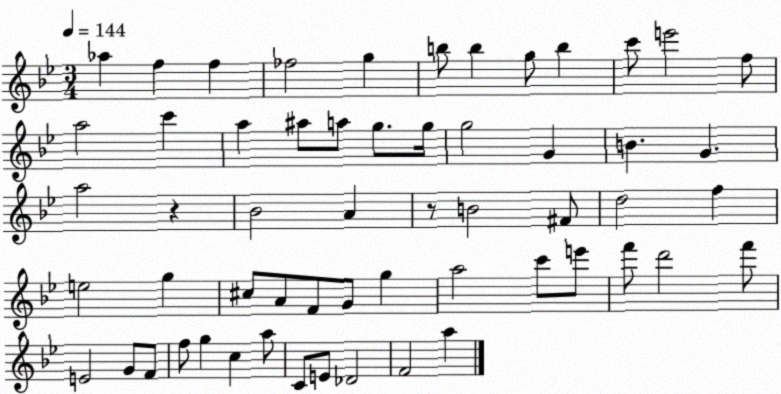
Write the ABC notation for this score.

X:1
T:
M:3/4
L:1/8
Q:1/4=144
K:Bb
_a2 f2 f2 | _f4 g2 | =b =b2 g =b2 | c' =e'4 f |
a4 c'2 | a2 ^a =a g3/2 g/2 | g4 G2 | =B3 G3 |
a4 z2 | B4 A2 | z =B4 ^F | d4 f2 |
=e4 g2 | ^c A F G g2 | a4 c' =e' | f' d'4 f' |
=E4 G F | f g2 c2 a | C =E _D4 | F4 a2 |]